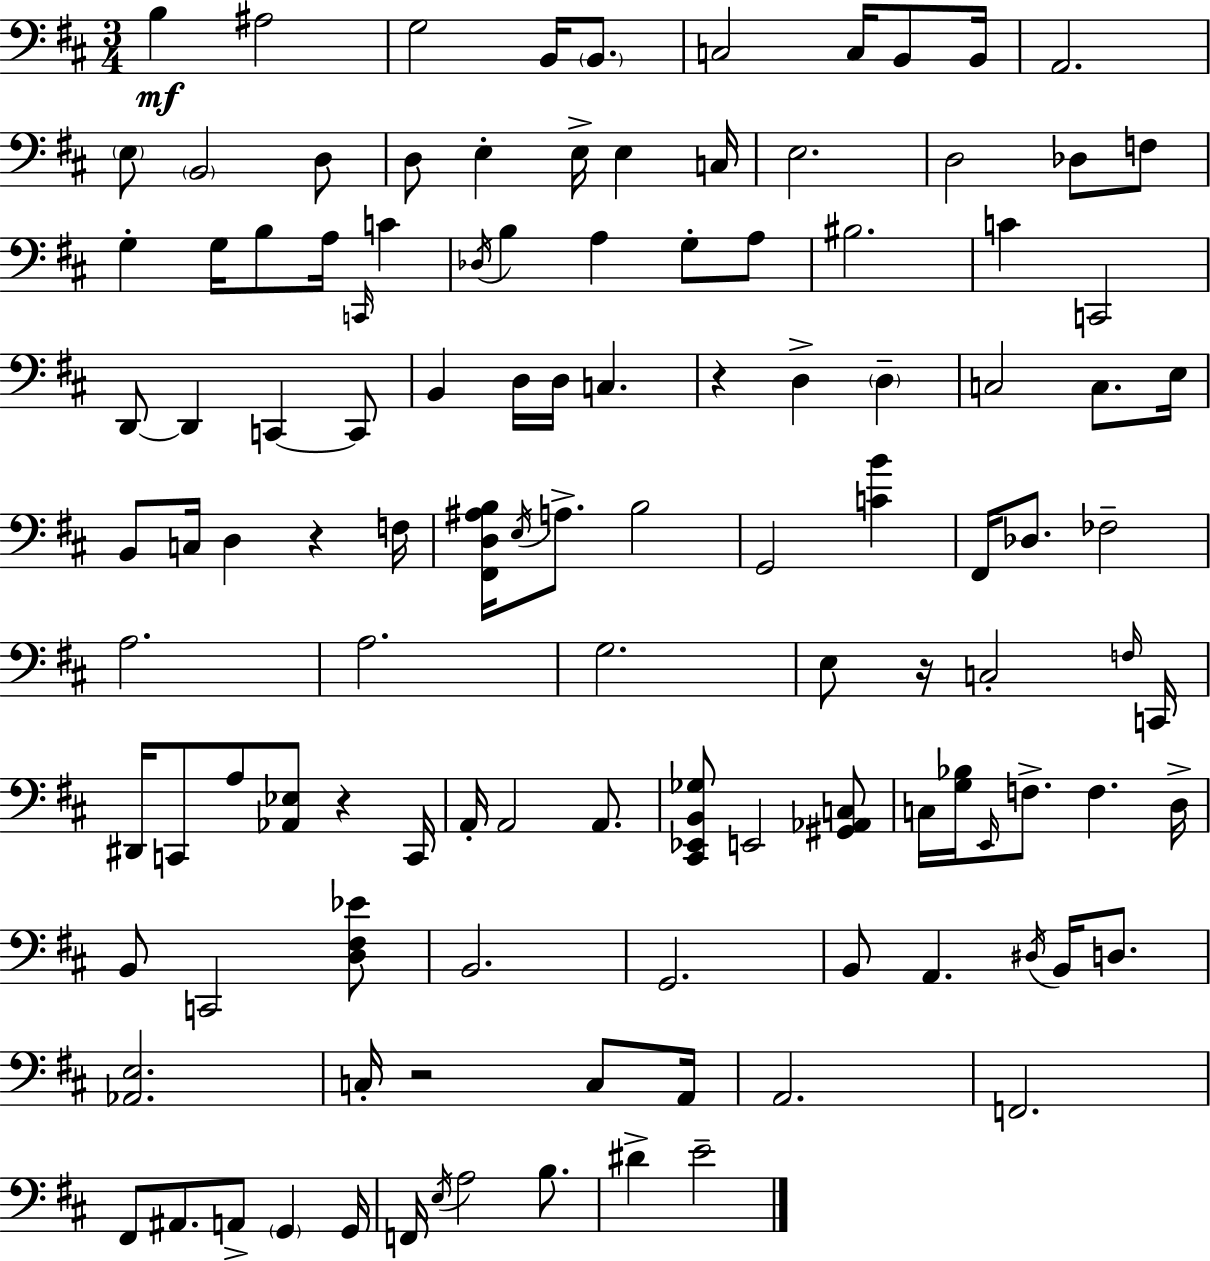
B3/q A#3/h G3/h B2/s B2/e. C3/h C3/s B2/e B2/s A2/h. E3/e B2/h D3/e D3/e E3/q E3/s E3/q C3/s E3/h. D3/h Db3/e F3/e G3/q G3/s B3/e A3/s {C2/s} C4/q {Db3/s} B3/q A3/q G3/e A3/e B#3/h. C4/q C2/h D2/e D2/q C2/q C2/e B2/q D3/s D3/s C3/q. R/q D3/q D3/q C3/h C3/e. E3/s B2/e C3/s D3/q R/q F3/s [F#2,D3,A#3,B3]/s {E3/s} A3/e. B3/h G2/h [C4,B4]/q F#2/s Db3/e. Fb3/h A3/h. A3/h. G3/h. E3/e R/s C3/h {F3/s} C2/s D#2/s C2/e A3/e [Ab2,Eb3]/e R/q C2/s A2/s A2/h A2/e. [C#2,Eb2,B2,Gb3]/e E2/h [G#2,Ab2,C3]/e C3/s [G3,Bb3]/s {E2/s} F3/e. F3/q. D3/s B2/e C2/h [D3,F#3,Eb4]/e B2/h. G2/h. B2/e A2/q. {D#3/s} B2/s D3/e. [Ab2,E3]/h. C3/s R/h C3/e A2/s A2/h. F2/h. F#2/e A#2/e. A2/e G2/q G2/s F2/s {E3/s} A3/h B3/e. D#4/q E4/h